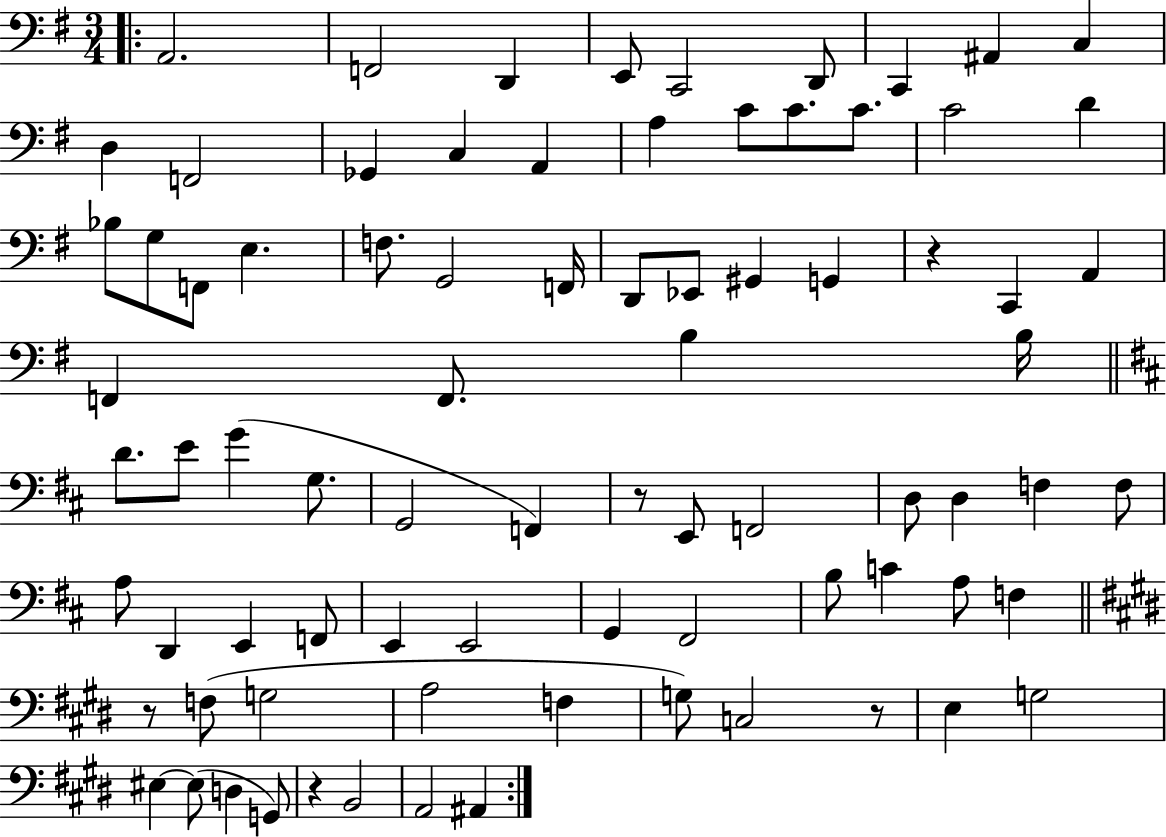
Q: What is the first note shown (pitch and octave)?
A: A2